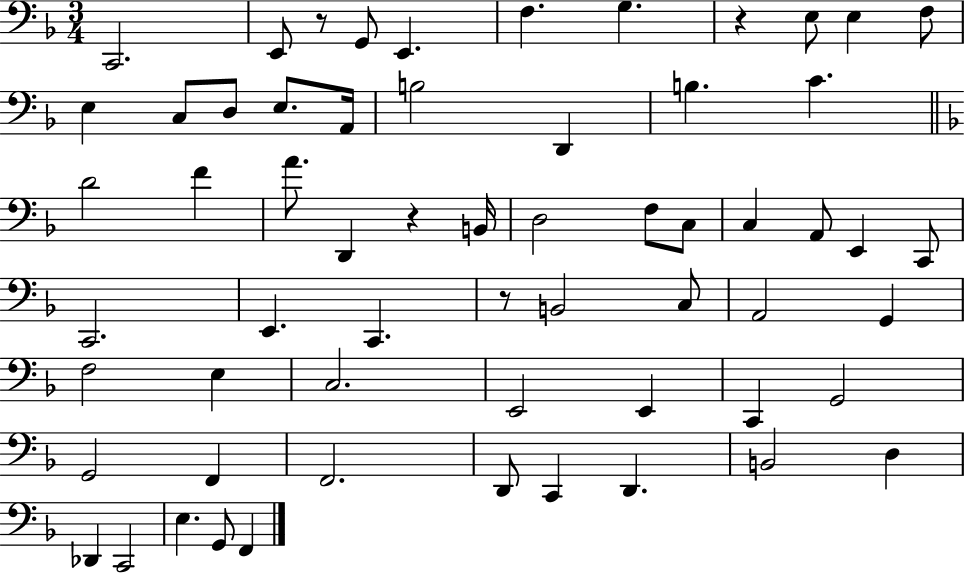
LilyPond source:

{
  \clef bass
  \numericTimeSignature
  \time 3/4
  \key f \major
  c,2. | e,8 r8 g,8 e,4. | f4. g4. | r4 e8 e4 f8 | \break e4 c8 d8 e8. a,16 | b2 d,4 | b4. c'4. | \bar "||" \break \key f \major d'2 f'4 | a'8. d,4 r4 b,16 | d2 f8 c8 | c4 a,8 e,4 c,8 | \break c,2. | e,4. c,4. | r8 b,2 c8 | a,2 g,4 | \break f2 e4 | c2. | e,2 e,4 | c,4 g,2 | \break g,2 f,4 | f,2. | d,8 c,4 d,4. | b,2 d4 | \break des,4 c,2 | e4. g,8 f,4 | \bar "|."
}